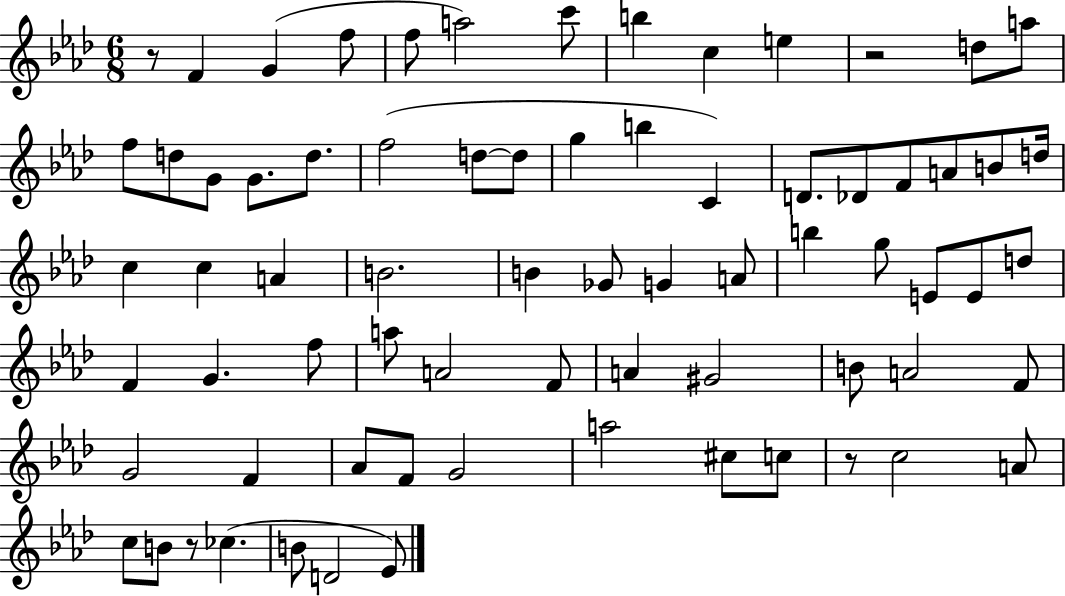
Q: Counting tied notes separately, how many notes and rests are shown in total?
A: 72